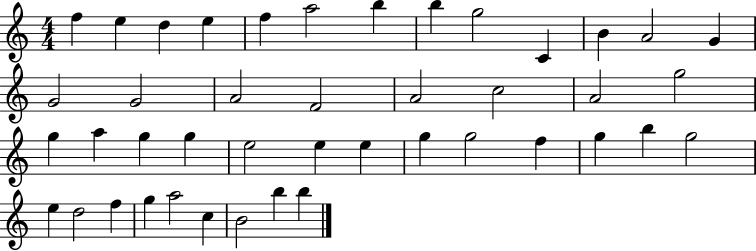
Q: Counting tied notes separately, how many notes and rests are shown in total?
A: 43